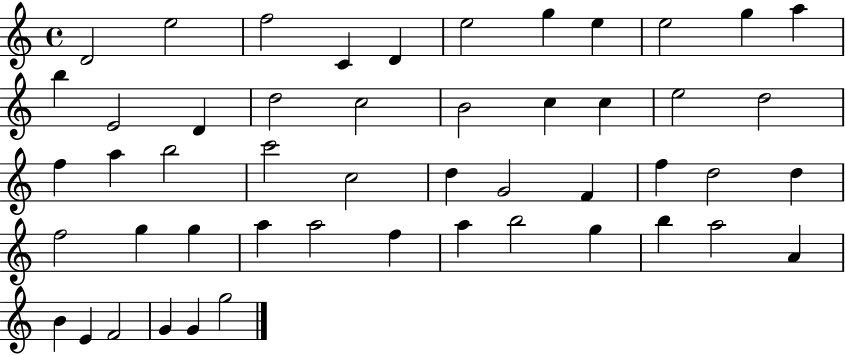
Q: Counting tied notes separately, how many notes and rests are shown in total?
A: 50